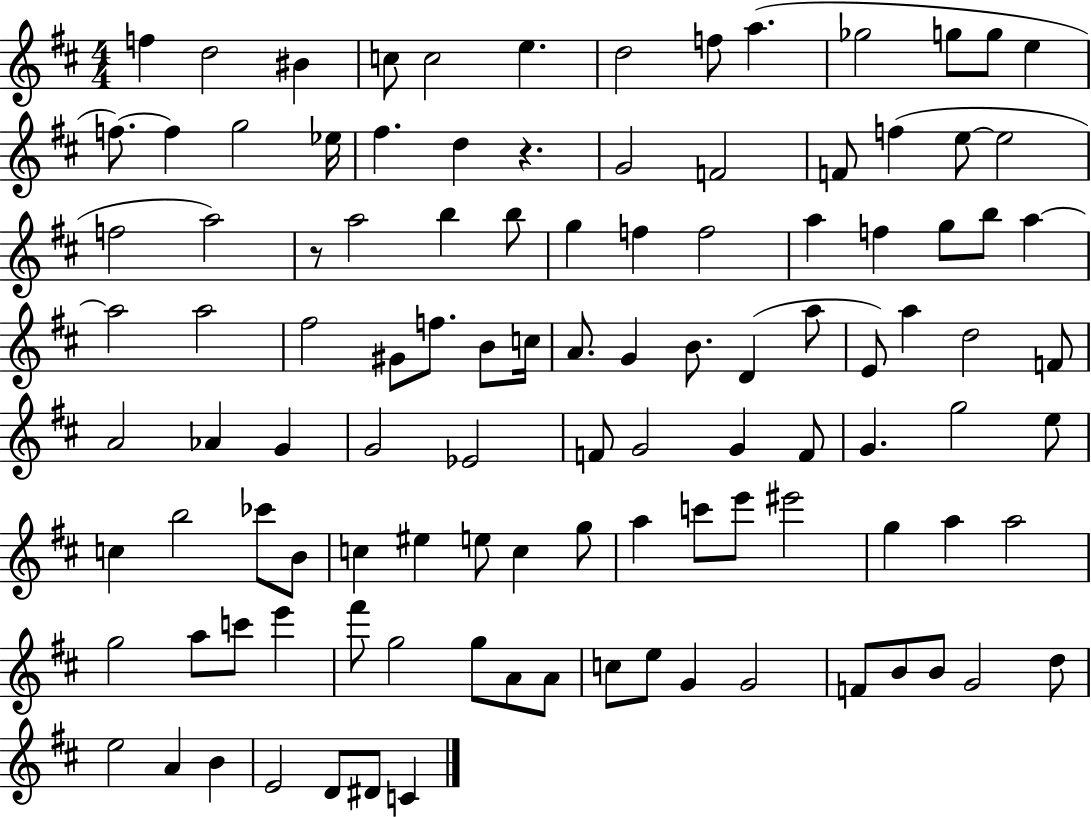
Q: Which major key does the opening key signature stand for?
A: D major